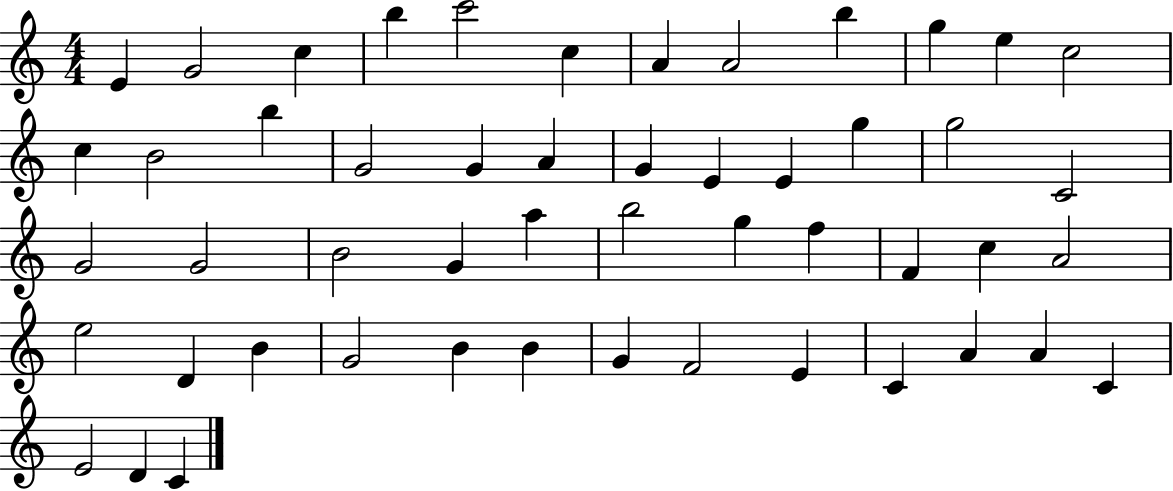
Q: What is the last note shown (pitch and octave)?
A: C4